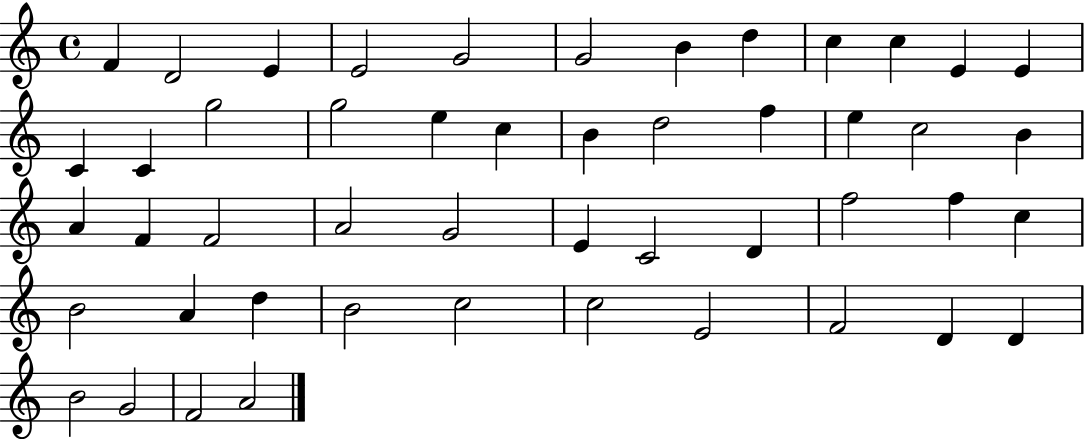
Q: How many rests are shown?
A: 0